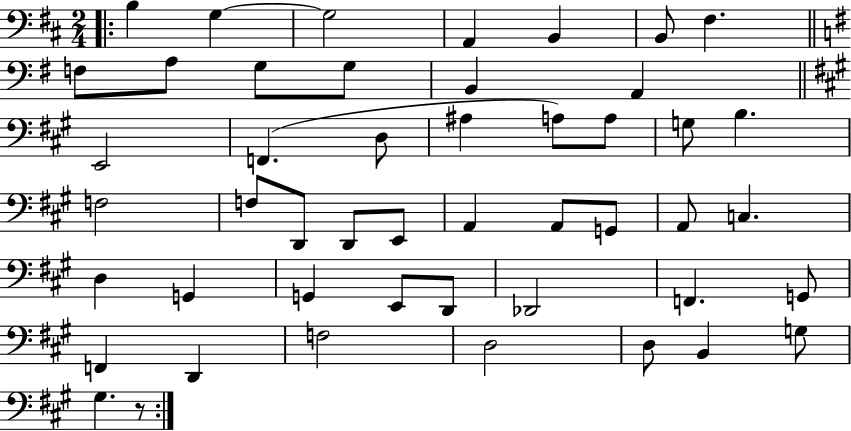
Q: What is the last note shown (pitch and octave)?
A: G#3